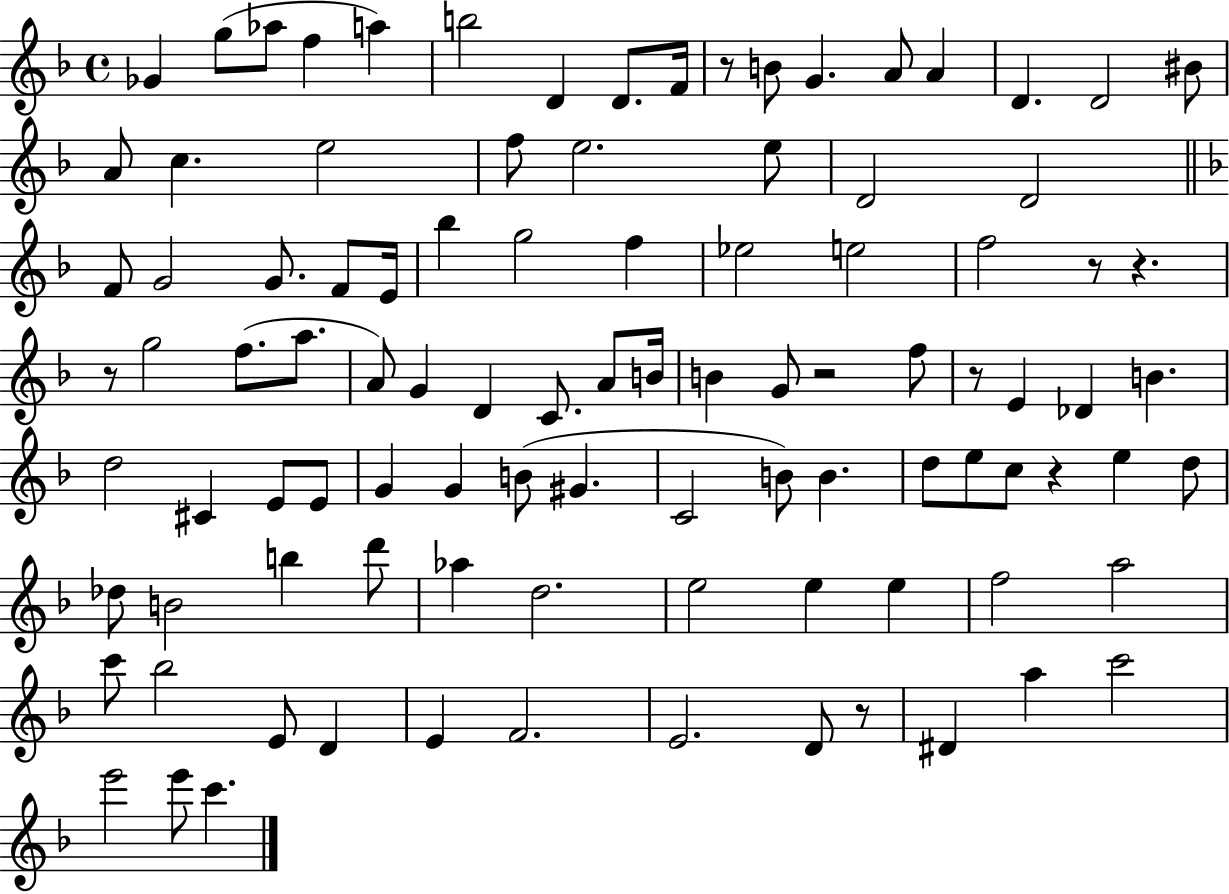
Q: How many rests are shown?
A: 8